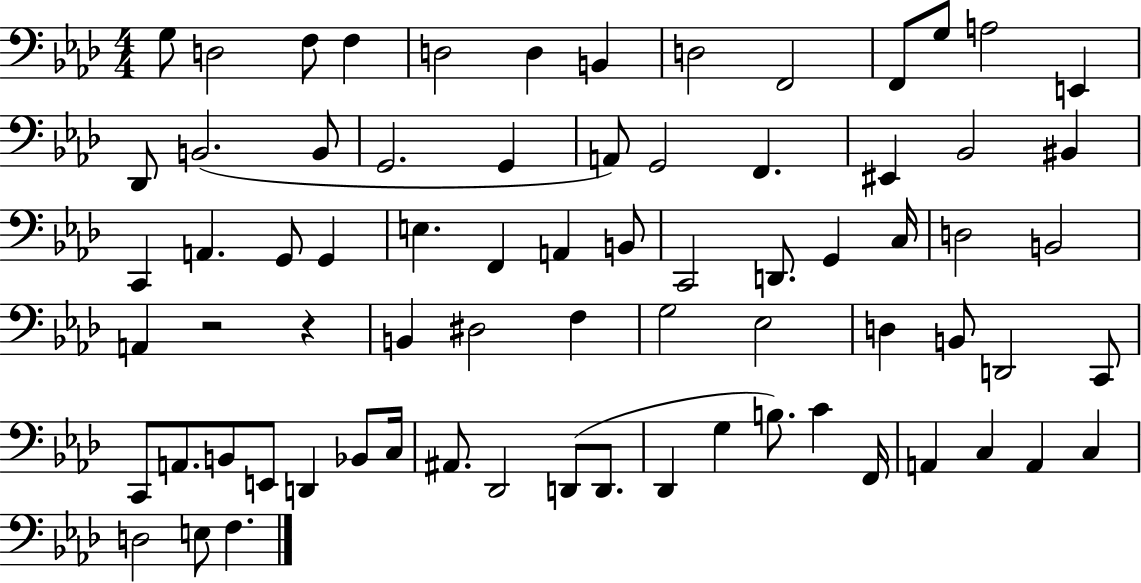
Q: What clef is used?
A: bass